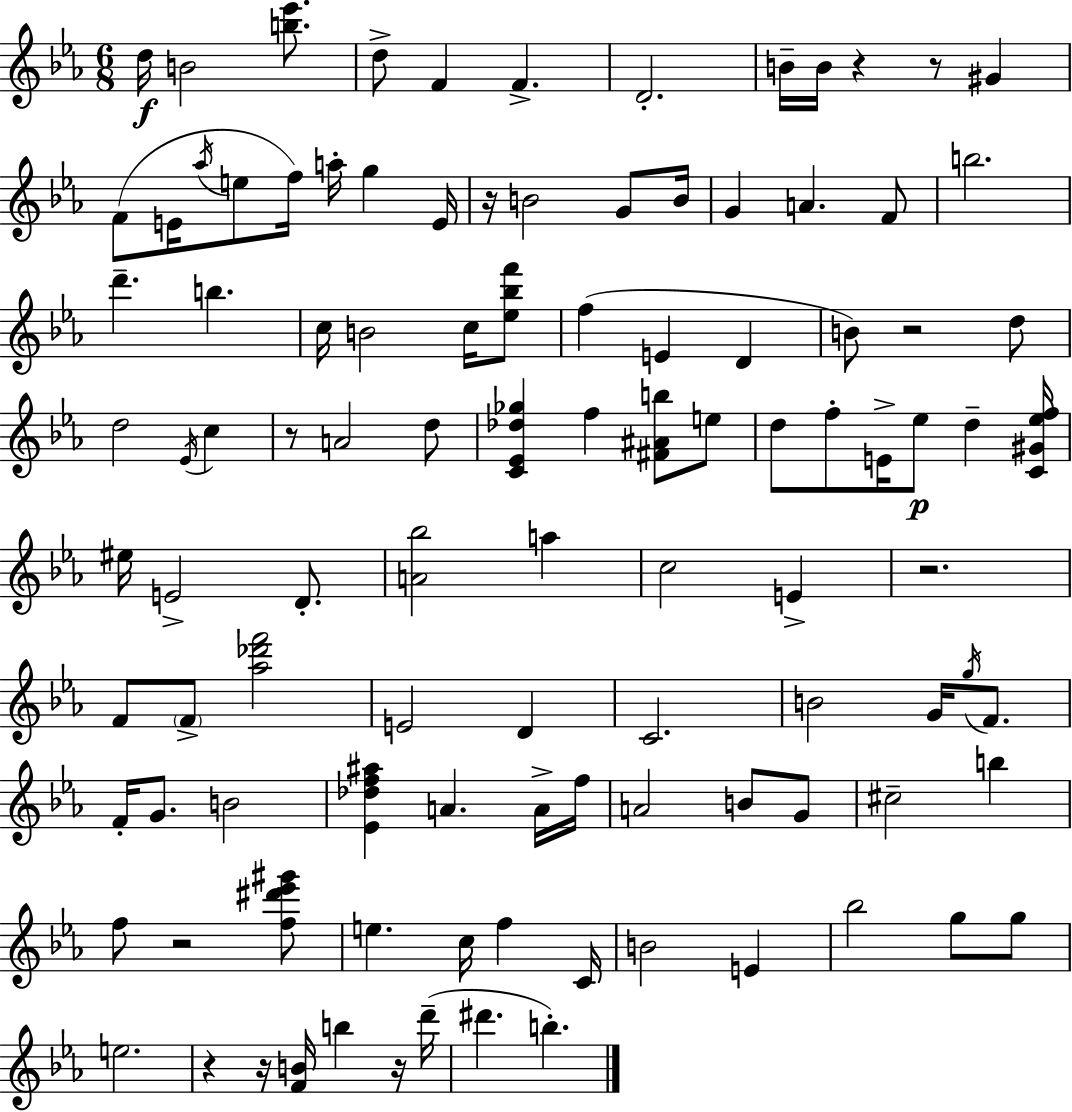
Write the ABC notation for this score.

X:1
T:
M:6/8
L:1/8
K:Eb
!f!d/2 =B4 [=be']3/2 | !accent!d F2 !accent!F3 | .D6 | !tenuto!=B/2 =B/2 z2 z ^G2 |
(F =E/2 {/a/2} =e f/2) .=a/2 g2 =E/2 | z/2 =B4 G =B/2 | G2 =A3 F | =b6 |
!tenuto!d'3 =b3 | c/2 =B4 c/2 [e_bf'] | (f2 =E2 D2 | =B) z4 d |
d4 {/E/2} c2 | z =A4 d | [CE_d_g]2 f2 [^F^A=b] =e | d .f !accent!=E/2 !p!_e !tenuto!d2 [C^G_ef]/2 |
^e/2 !accent!=E4 .D3/2 | [=Ab]4 =a2 | c4 !accent!=E2 | z6 |
F !accent!F [a_d'f']4 | =E4 D2 | C6 | =B4 G/2 {/g/2} F3/2 |
.F/2 G3/2 =B4 | [E_df^a]2 =A3 !accent!=A/2 f/2 | =A4 =B G | !tenuto!^c4 =b2 |
f z4 [f^d'e'^g'] | =e3 c/2 f2 C/2 | =B4 =E2 | b4 g g |
=e6 | z2 z/2 [F=B]/2 =b2 z/2 (!tenuto!d'/2 | ^d'3 .=b3) |]